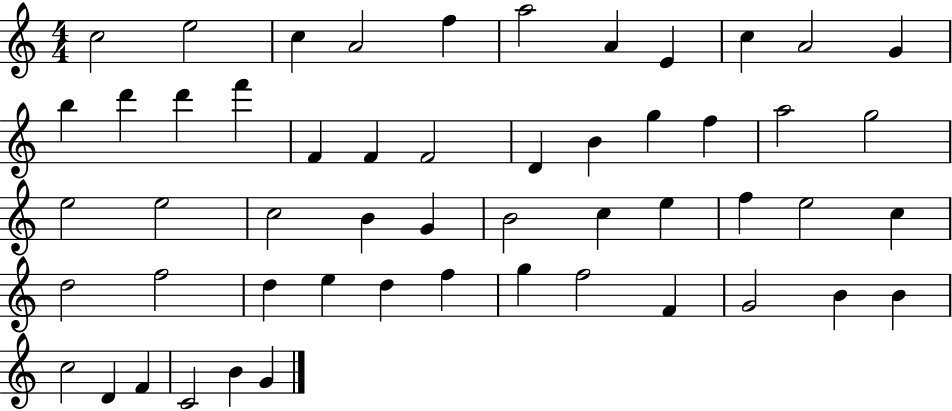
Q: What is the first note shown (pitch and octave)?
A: C5